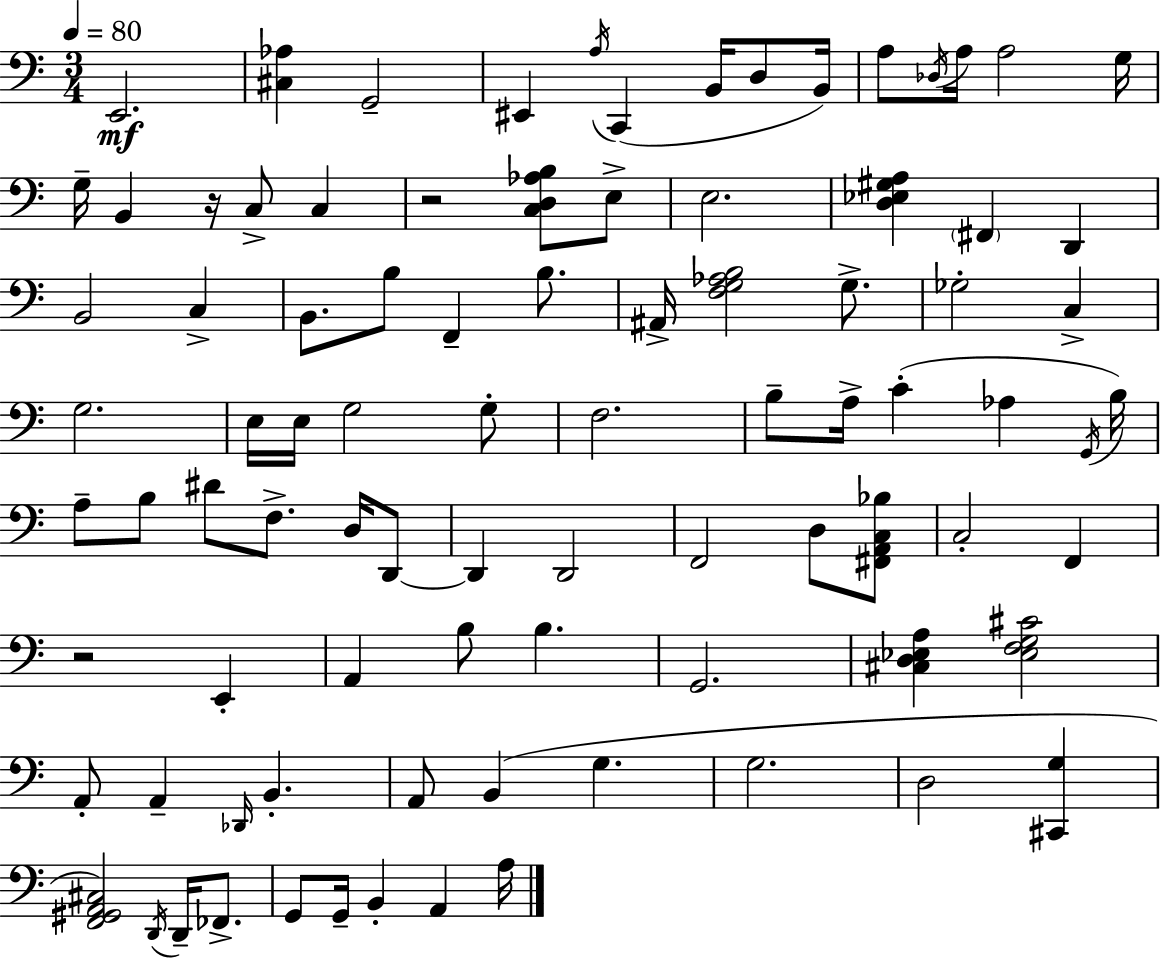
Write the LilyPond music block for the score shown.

{
  \clef bass
  \numericTimeSignature
  \time 3/4
  \key a \minor
  \tempo 4 = 80
  e,2.\mf | <cis aes>4 g,2-- | eis,4 \acciaccatura { a16 } c,4( b,16 d8 b,16) | a8 \acciaccatura { des16 } a16 a2 g16 | \break g16-- b,4 r16 c8-> c4 | r2 <c d aes b>8 e8-> | e2. | <d ees gis a>4 \parenthesize fis,4 d,4 | \break b,2 c4-> | b,8. b8 f,4-- b8. | ais,16-> <f g aes b>2 g8.-> | ges2-. c4-> | \break g2. | e16 e16 g2 g8-. | f2. | b8-- a16-> c'4-.( aes4 \acciaccatura { g,16 }) b16 | \break a8-- b8 dis'8 f8.-> d16 d,8~ | d,4 d,2 | f,2 d8 <fis, a, c bes>8 | c2-. f,4 | \break r2 e,4-. | a,4 b8 b4. | g,2. | <cis d ees a>4 <ees f g cis'>2 | \break a,8-. a,4-- \grace { des,16 } b,4.-. | a,8 b,4( g4. | g2. | d2 <cis, g>4 | \break <f, gis, a, cis>2) \acciaccatura { d,16 } d,16-- fes,8.-> | g,8 g,16-- b,4-. a,4 a16 | \bar "|."
}